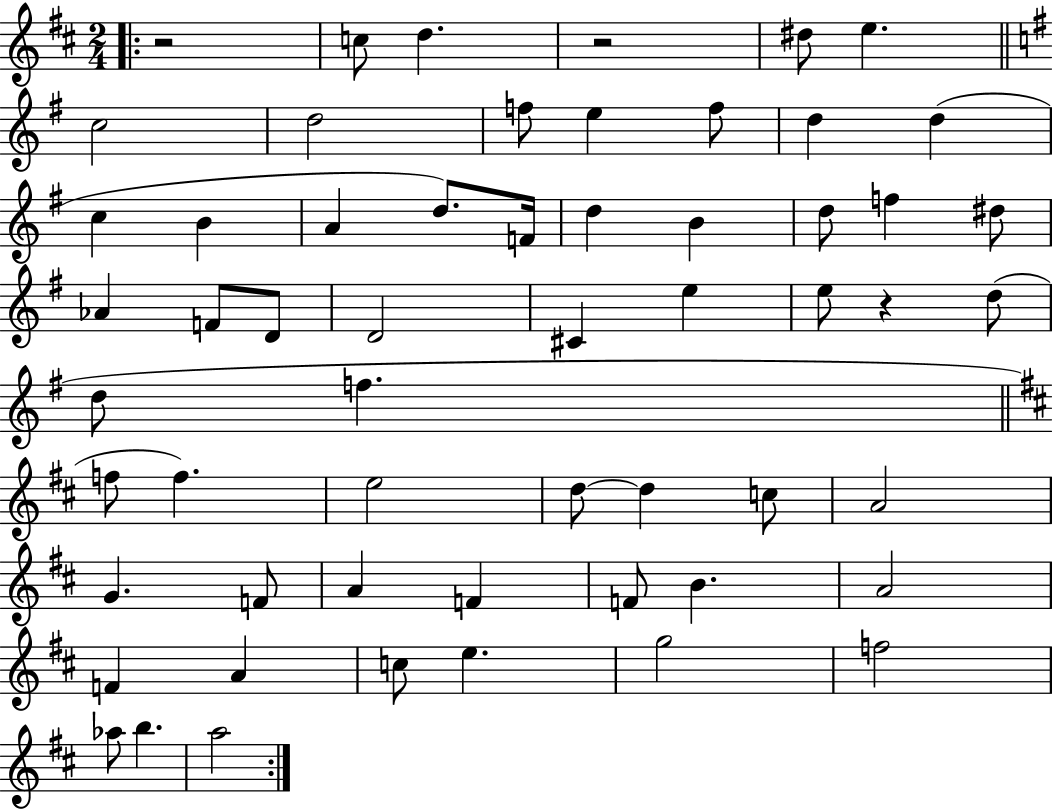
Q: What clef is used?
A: treble